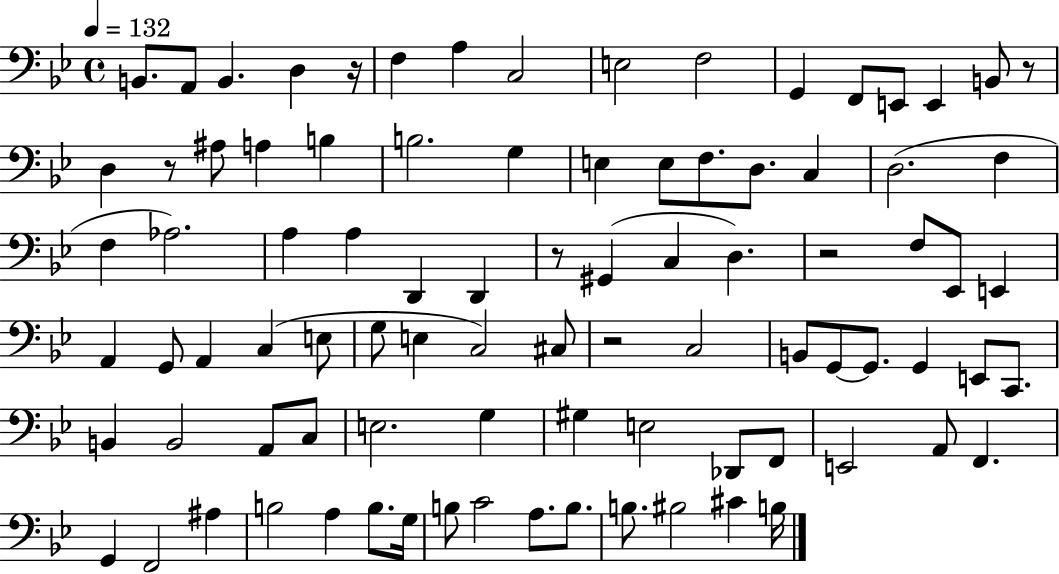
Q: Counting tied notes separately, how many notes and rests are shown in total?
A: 89